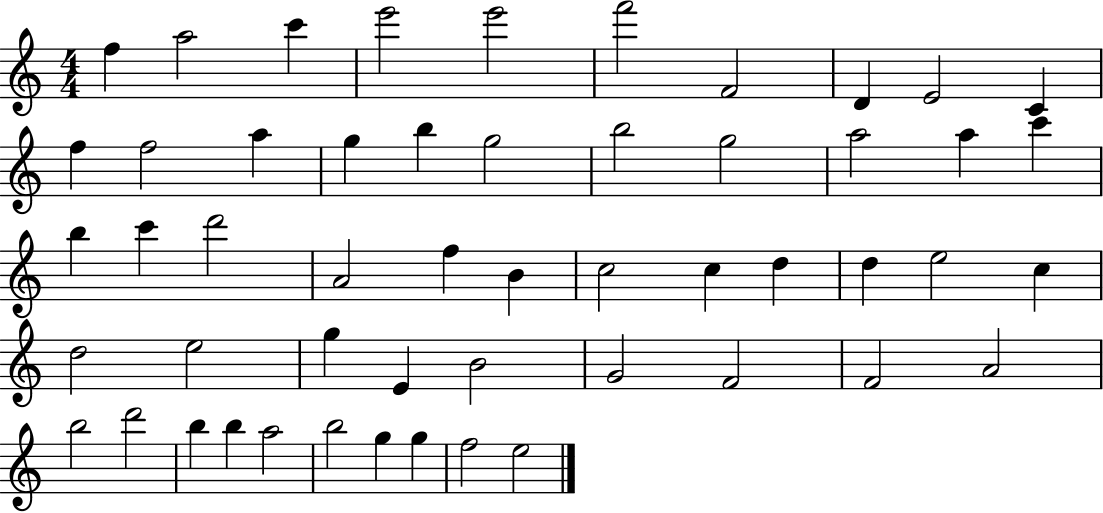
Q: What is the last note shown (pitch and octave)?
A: E5